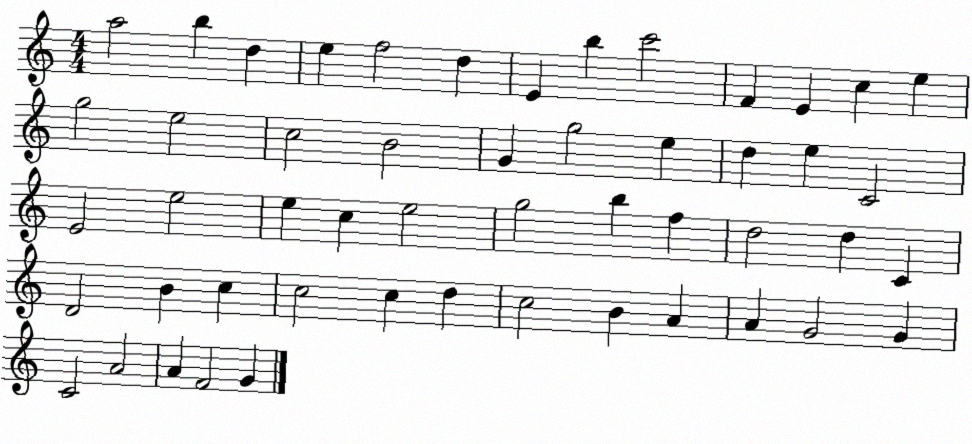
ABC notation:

X:1
T:
M:4/4
L:1/8
K:C
a4 b2 d2 | e2 f4 d2 | E2 b2 c'4 | F2 E2 c2 e2 |
g4 e4 | c4 B4 | G2 g4 e2 | d2 e2 C4 |
E4 e4 | e2 c2 e4 | g4 b2 f2 | d4 d2 C2 |
D4 B2 c2 | c4 c2 d2 | c4 B2 A2 | A2 G4 G2 |
C4 A4 | A2 F4 G2 |]